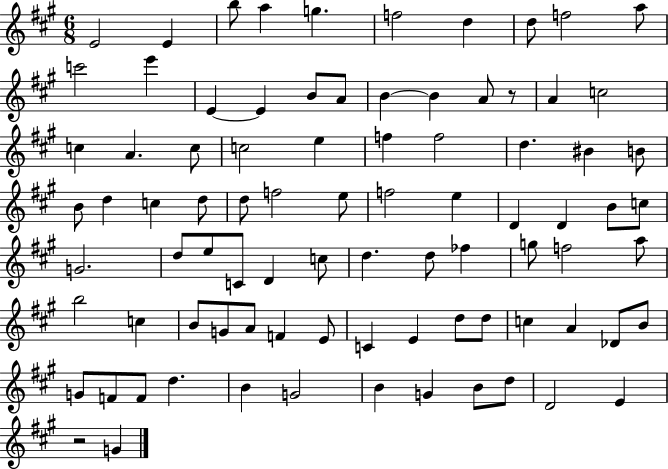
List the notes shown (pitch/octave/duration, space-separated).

E4/h E4/q B5/e A5/q G5/q. F5/h D5/q D5/e F5/h A5/e C6/h E6/q E4/q E4/q B4/e A4/e B4/q B4/q A4/e R/e A4/q C5/h C5/q A4/q. C5/e C5/h E5/q F5/q F5/h D5/q. B#4/q B4/e B4/e D5/q C5/q D5/e D5/e F5/h E5/e F5/h E5/q D4/q D4/q B4/e C5/e G4/h. D5/e E5/e C4/e D4/q C5/e D5/q. D5/e Fb5/q G5/e F5/h A5/e B5/h C5/q B4/e G4/e A4/e F4/q E4/e C4/q E4/q D5/e D5/e C5/q A4/q Db4/e B4/e G4/e F4/e F4/e D5/q. B4/q G4/h B4/q G4/q B4/e D5/e D4/h E4/q R/h G4/q